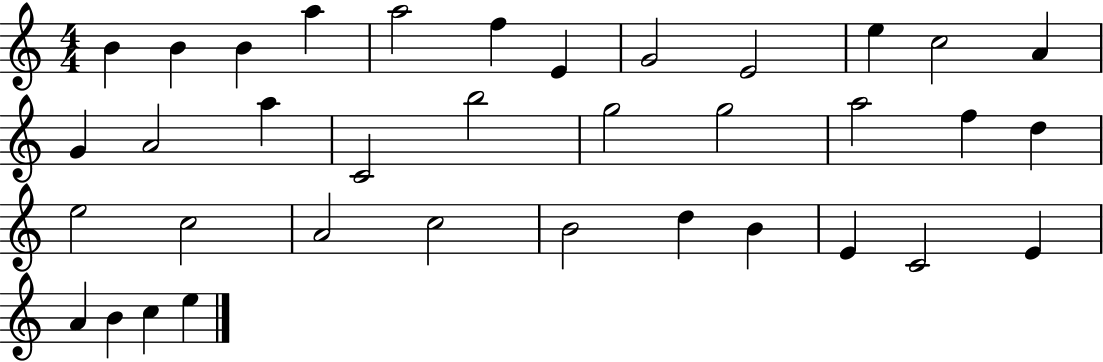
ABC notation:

X:1
T:
M:4/4
L:1/8
K:C
B2 B2 B2 a2 | a4 f2 E2 | G4 E4 | e2 c4 A2 |
G2 A4 a2 | C4 b4 | g4 g4 | a4 f2 d2 |
e4 c4 | A4 c4 | B4 d2 B2 | E2 C4 E2 |
A2 B2 c2 e2 |]